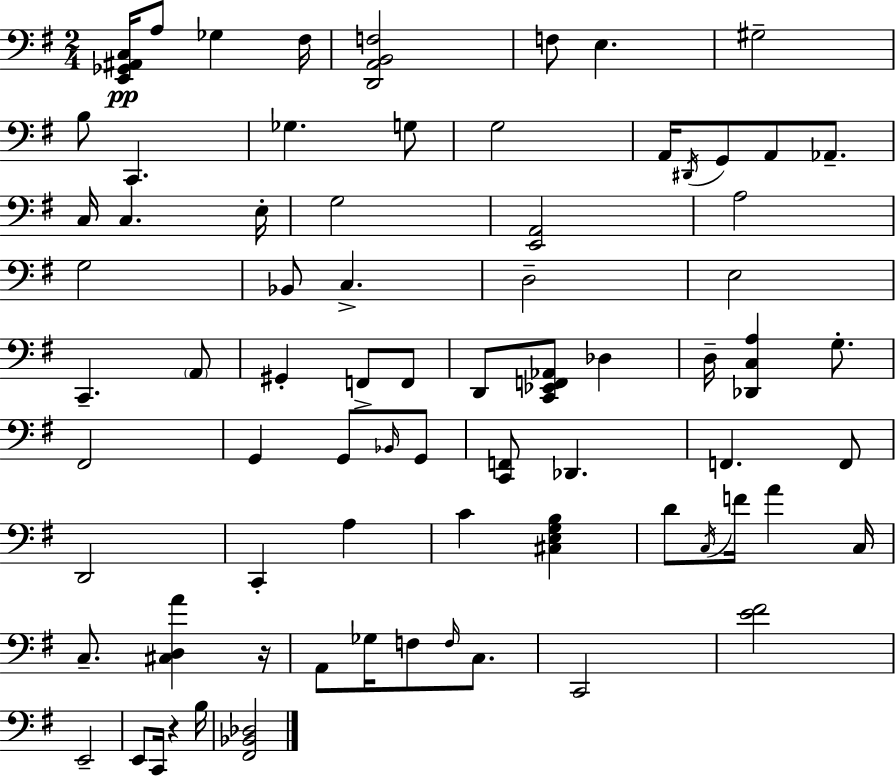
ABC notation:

X:1
T:
M:2/4
L:1/8
K:Em clef=bass
!pp![E,,_G,,^A,,C,]/2 =A, _G,2 F,/2 | [D,,A,,B,,=F,]4 | =F, E,3 | !tenuto!^G,4 |
B, C,,3 | _G,3 =G, | G,4 | A,,/2 {/^D,,/2} G,, A,, !tenuto!_A,,3/2 |
C,/2 C,3 .E,/2 | G,4 | [E,,A,,]4 | A,4 |
G,4 | _B,, !accent!C,3 | !tenuto!D,4 | E,4 |
!tenuto!C,,3 A,, | .^G,,2 !accent!=F,, =F,, | D,, [C,,_E,,=F,,_A,,] _D,2 | !tenuto!D,/2 [_D,,C,A,]2 .G,3/2 |
F,,4 | G,,2 G,, {_B,,/2} G,, | [C,,=F,,] _D,,3 | =F,,3 =F,, |
D,,4 | .C,,2 A,2 | C2 [^C,E,G,B,]2 | D {/C,/2} =F/2 A2 C,/2 |
!tenuto!C,3/2 [^C,D,A]2 z/2 | A,, _G,/2 =F, {=F,/2} C,3/2 | C,,4 | [EF]4 |
!tenuto!E,,4 | E,, C,,/2 z2 B,/2 | [F,,_B,,_D,]4 |]